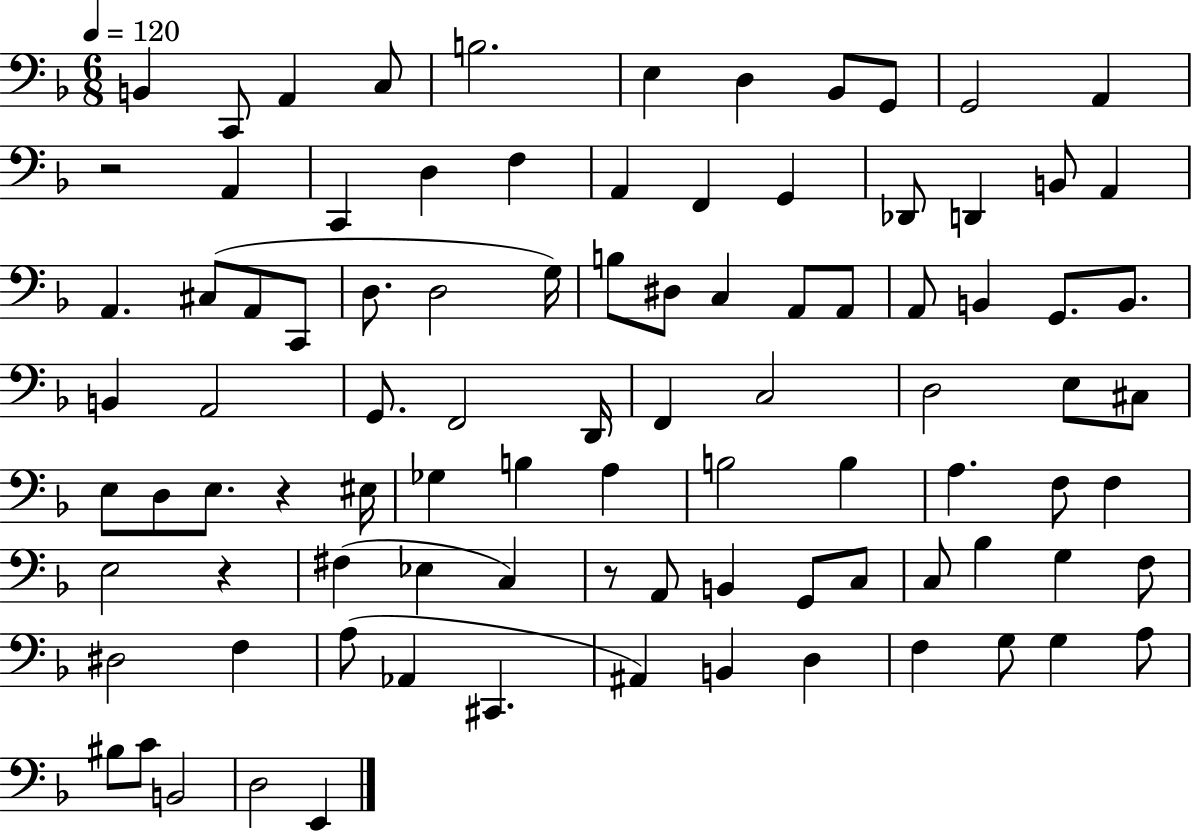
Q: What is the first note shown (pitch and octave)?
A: B2